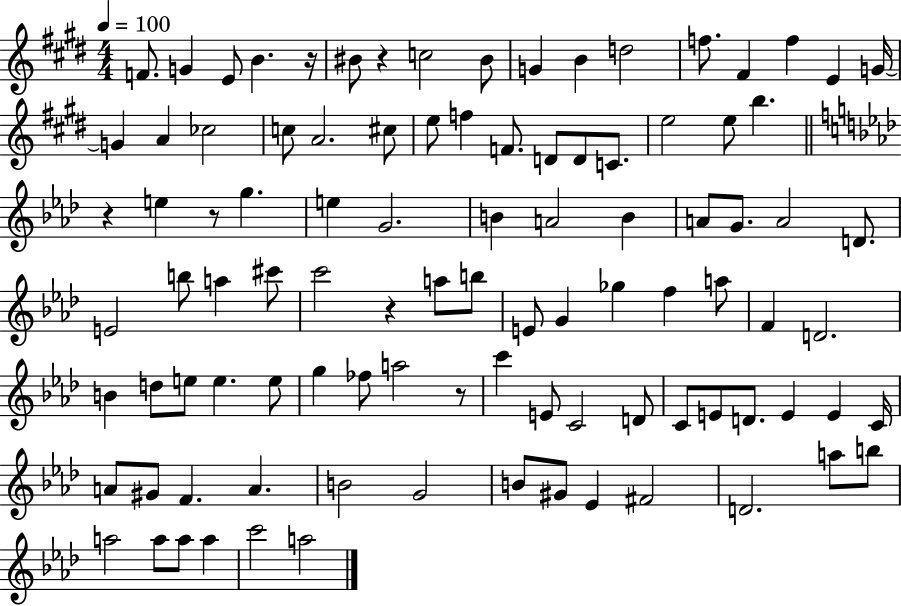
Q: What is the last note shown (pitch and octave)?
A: A5